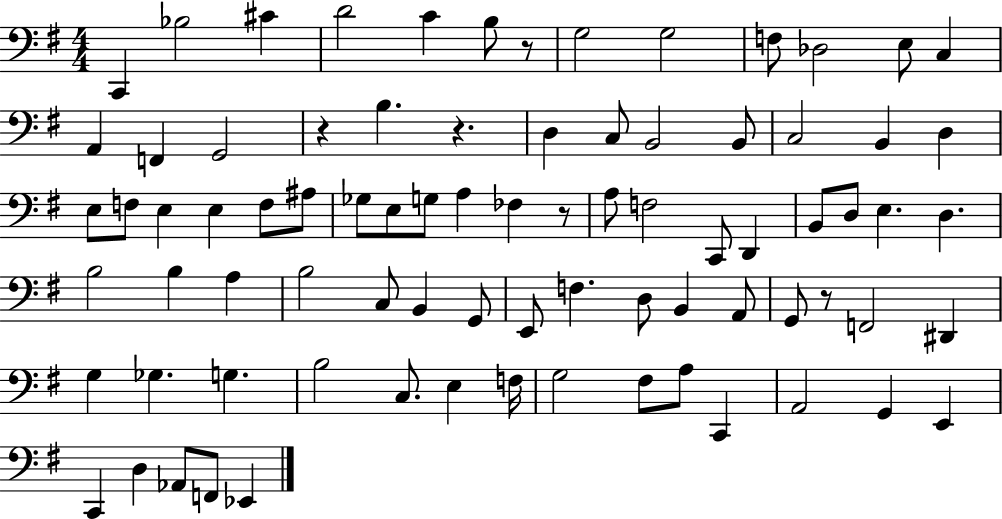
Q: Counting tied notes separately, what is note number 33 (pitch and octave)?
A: A3